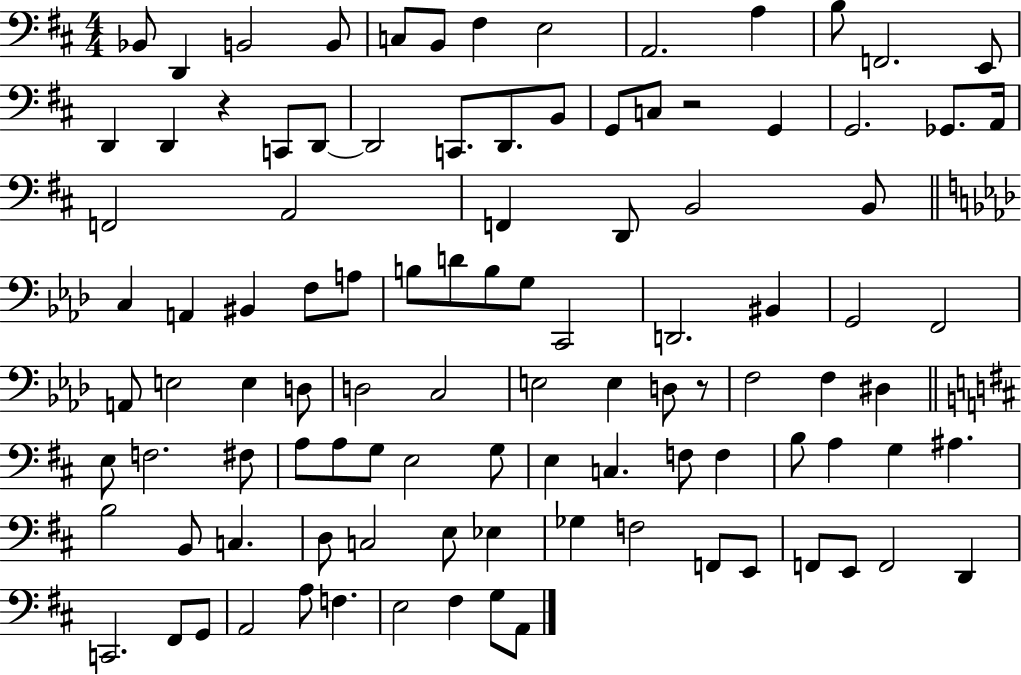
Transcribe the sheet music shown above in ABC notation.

X:1
T:
M:4/4
L:1/8
K:D clef=bass
_B,, D,,2 =B,,4 =B,, | =C, B,, F,2 E,4 | A,,6 A,2 | B, =F,,6 E,, |
D,,2 D,,2 z2 =C,, D,,- | D,,4 =C,,3/2 D,,3/2 B,, | G,, =C, z4 G,,2 | G,,6 _G,,3/2 A,,/2 |
=F,,4 A,,4 | =F,,2 D,, B,,4 B,, ||
K:Ab clef=bass
C,2 =A,,2 ^B,,2 F, =A, | =B, =D =B, G, C,,4 | =D,,6 ^B,,2 | G,,4 F,,4 |
=A,, =E,4 =E,2 =D, | =D,4 C,4 | =E,4 =E,2 =D, z | F,4 F,2 ^D,2 ||
K:D clef=bass
E, =F,6 ^F, | A, A, G, E,4 G, | E,2 =C,3 =F, =F,2 | B, A,2 G,2 ^A,3 |
B,4 B,, =C,3 | D, =C,4 E, _E,2 | _G,2 =F,4 =F,, E,, | =F,, E,, =F,,4 D,,2 |
=C,,6 F,, G,, | A,,4 A, =F,3 | E,4 F,2 G, A,, |]